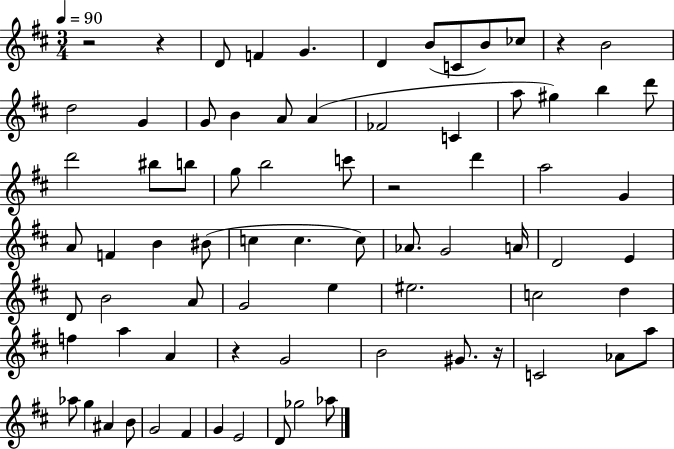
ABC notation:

X:1
T:
M:3/4
L:1/8
Q:1/4=90
K:D
z4 z2 | D =F2 G3 | D2 (B =C B) _c | z2 B4 |
d4 G2 | G B2 A (A2 | _F4 =C2 | a ^g2) b2 d' |
d'4 ^b =b | g b4 =c' | z4 d'2 | a4 G2 |
A =F2 B2 (^B | =c2 =c3 =c) | _A3/2 G4 =A/2 | D4 E2 |
D B4 A | G4 e2 | ^e6 | =c4 d2 |
=f2 a2 A2 | z2 G4 | B4 ^G3/2 z/2 | =C4 _A =a |
_a g2 ^A2 B | G4 F2 | G2 E4 | D _g4 _a |]